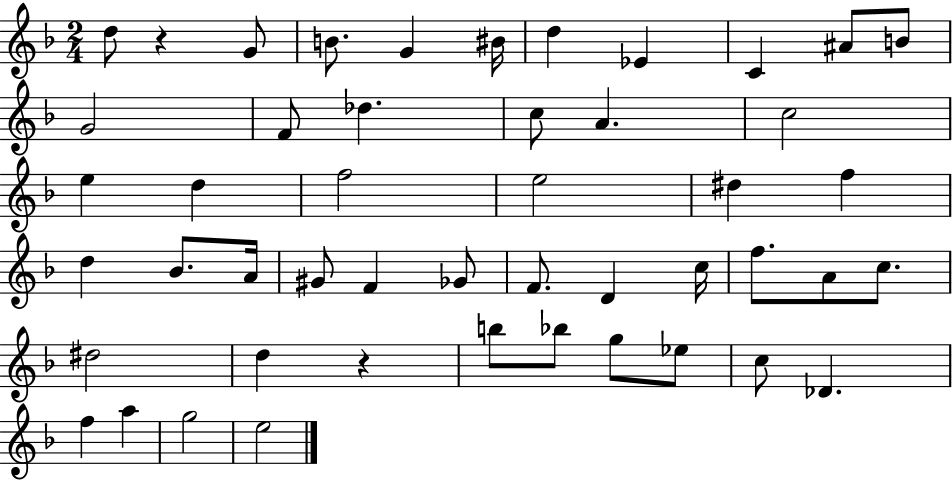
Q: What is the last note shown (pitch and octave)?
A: E5